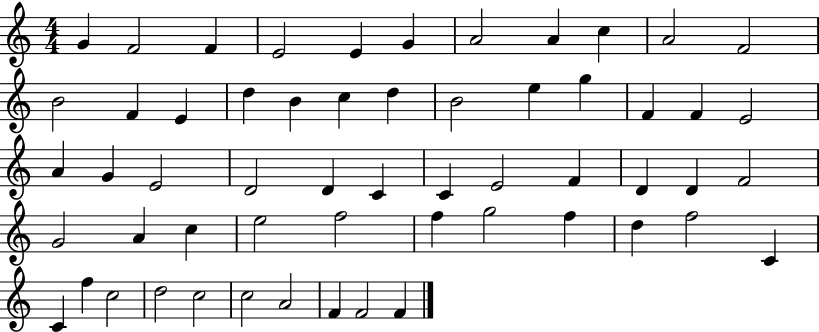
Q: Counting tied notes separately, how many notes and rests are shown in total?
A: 57